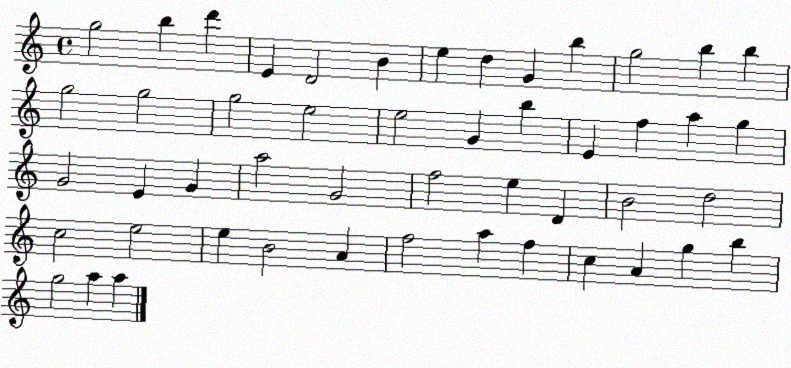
X:1
T:
M:C
L:1/8
K:C
g4 b2 d'2 | E2 D4 B2 | e2 d2 G2 b2 | g4 b2 b2 |
g4 g4 | g4 e4 | e4 G2 b2 | E2 f2 a2 g2 |
G4 E2 G2 | a4 G4 | f4 e2 D2 | B4 d4 |
c4 e4 | e2 B4 A2 | f4 a2 f2 | c2 A2 g2 b2 |
g4 a2 a2 |]